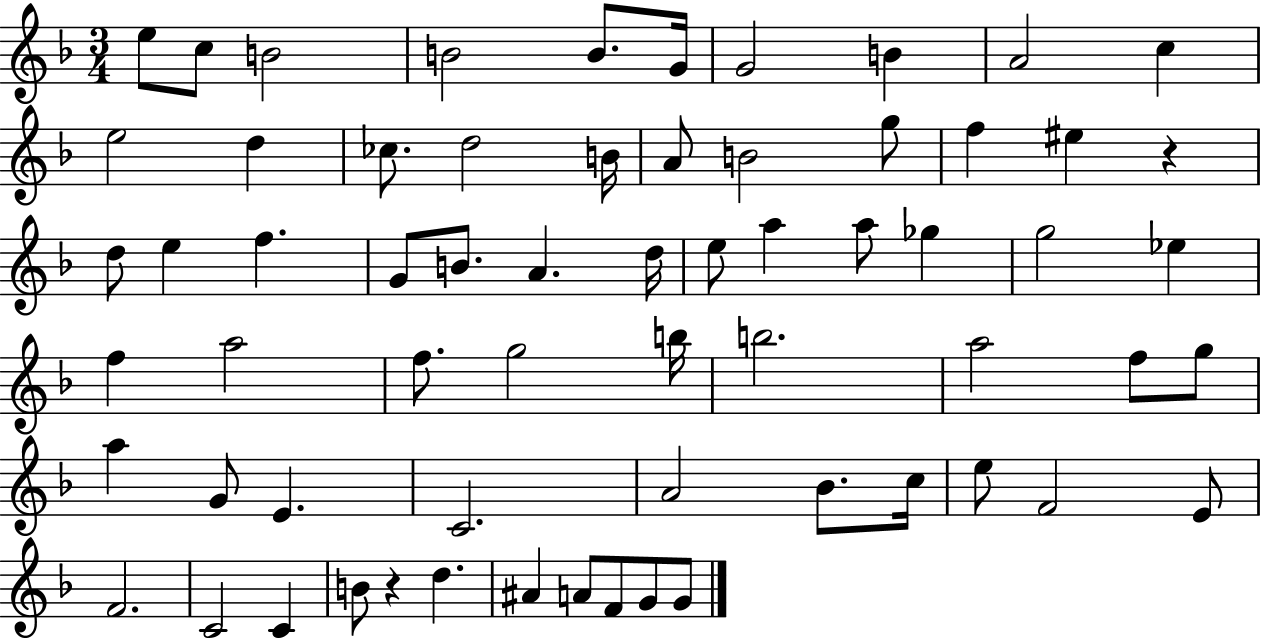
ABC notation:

X:1
T:
M:3/4
L:1/8
K:F
e c =B4 | =B4 =B3/2 G/2 | G4 =B2 | A4 c2 |
e4 d2 | _c3/2 d4 =B/2 | A =B4 g | f2 ^e2 z2 |
d e2 f3 | G =B3/2 A3 d/2 | e a2 a _g2 | g4 _e2 |
f2 a4 | f3/2 g4 =b/2 | =b6 | a4 f g |
a2 G E3 | C6 | A4 B3/2 c/2 | e F4 E |
F6 | C4 C2 | =B z2 d3 | ^A2 =A F G G |]